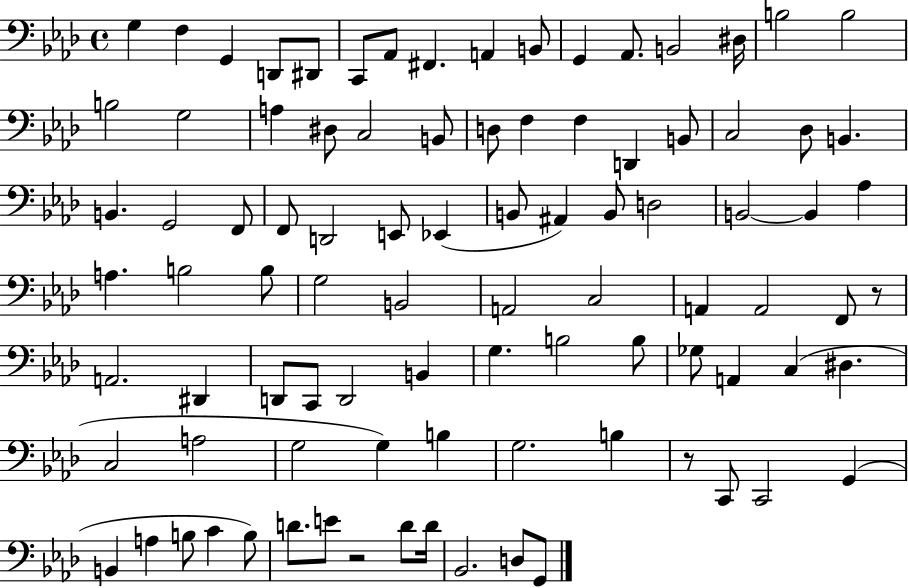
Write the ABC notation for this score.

X:1
T:
M:C
L:1/8
K:Ab clef=bass
G,2 F,2 G,,2 =D,, ^D,, | C,, A,, ^F,,3 =A,,2 =B,, | G,,2 A,,3/2 =B,,4 ^D,/2 | =B,4 =B,4 |
=B,4 G,4 | =A,2 ^D, C,4 =B,, | =D, F,2 F,2 =D,,2 =B,, | C,4 D, =B,,3 |
=B,,3 G,,4 F,, | F,, =D,,4 =E,, (_E,,2 | =B,, ^A,,2) =B,, =D,4 | =B,,4- =B,,2 A,2 |
=A,3 =B,4 =B, | G,4 =B,,4 | =A,,4 C,4 | =A,,2 =A,,4 F,, z |
=A,,6 ^D,,2 | =D,, C,, =D,,4 =B,,2 | G,3 =B,4 =B, | _G, =A,,2 (C,2 ^D,3 |
C,4 =A,4 | G,4 G,2) =B,2 | G,6 =B,2 | z C,, C,,4 (G,,2 |
=B,,2 =A,2 =B, C2 =B,) | =D3/2 =E z4 =D =D/2 | B,,6 =D, G,, |]